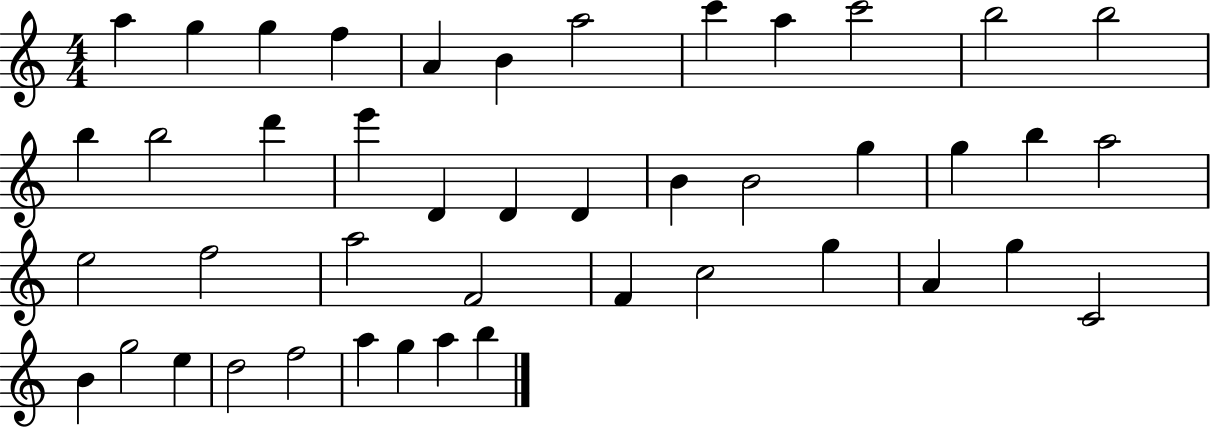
{
  \clef treble
  \numericTimeSignature
  \time 4/4
  \key c \major
  a''4 g''4 g''4 f''4 | a'4 b'4 a''2 | c'''4 a''4 c'''2 | b''2 b''2 | \break b''4 b''2 d'''4 | e'''4 d'4 d'4 d'4 | b'4 b'2 g''4 | g''4 b''4 a''2 | \break e''2 f''2 | a''2 f'2 | f'4 c''2 g''4 | a'4 g''4 c'2 | \break b'4 g''2 e''4 | d''2 f''2 | a''4 g''4 a''4 b''4 | \bar "|."
}